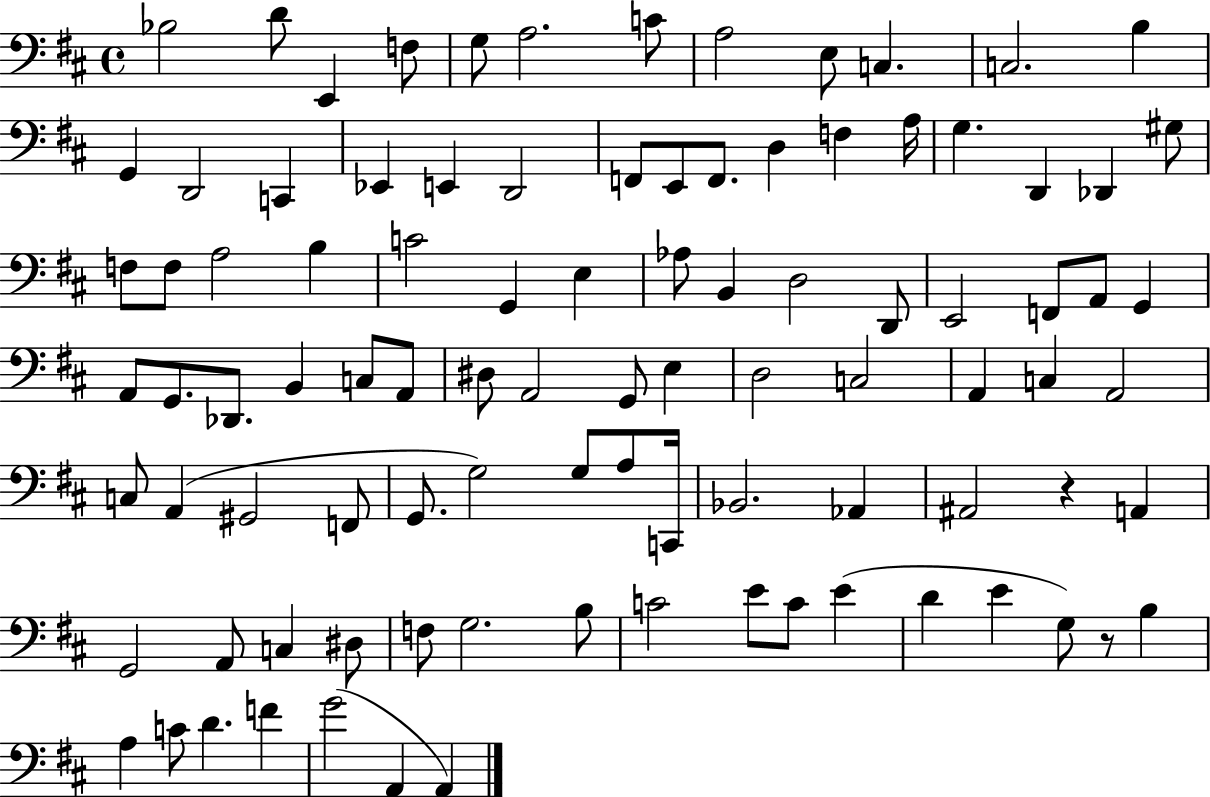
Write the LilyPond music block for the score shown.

{
  \clef bass
  \time 4/4
  \defaultTimeSignature
  \key d \major
  bes2 d'8 e,4 f8 | g8 a2. c'8 | a2 e8 c4. | c2. b4 | \break g,4 d,2 c,4 | ees,4 e,4 d,2 | f,8 e,8 f,8. d4 f4 a16 | g4. d,4 des,4 gis8 | \break f8 f8 a2 b4 | c'2 g,4 e4 | aes8 b,4 d2 d,8 | e,2 f,8 a,8 g,4 | \break a,8 g,8. des,8. b,4 c8 a,8 | dis8 a,2 g,8 e4 | d2 c2 | a,4 c4 a,2 | \break c8 a,4( gis,2 f,8 | g,8. g2) g8 a8 c,16 | bes,2. aes,4 | ais,2 r4 a,4 | \break g,2 a,8 c4 dis8 | f8 g2. b8 | c'2 e'8 c'8 e'4( | d'4 e'4 g8) r8 b4 | \break a4 c'8 d'4. f'4 | g'2( a,4 a,4) | \bar "|."
}